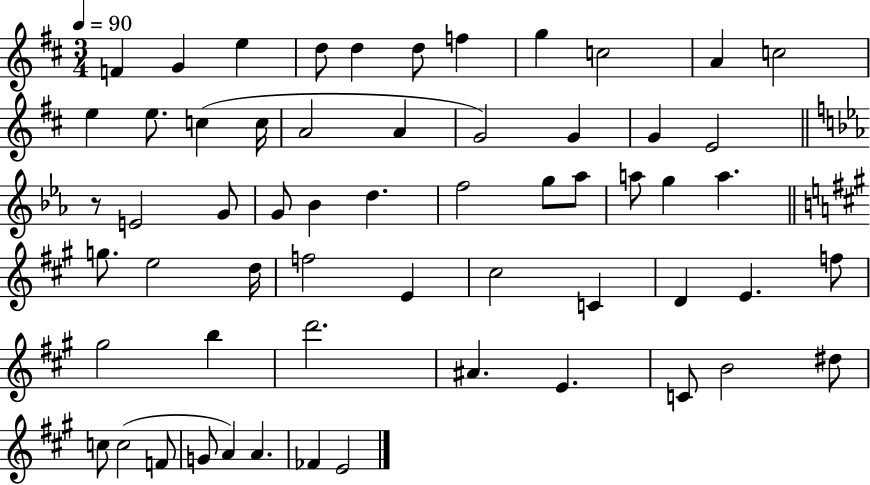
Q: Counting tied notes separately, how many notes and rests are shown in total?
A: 59